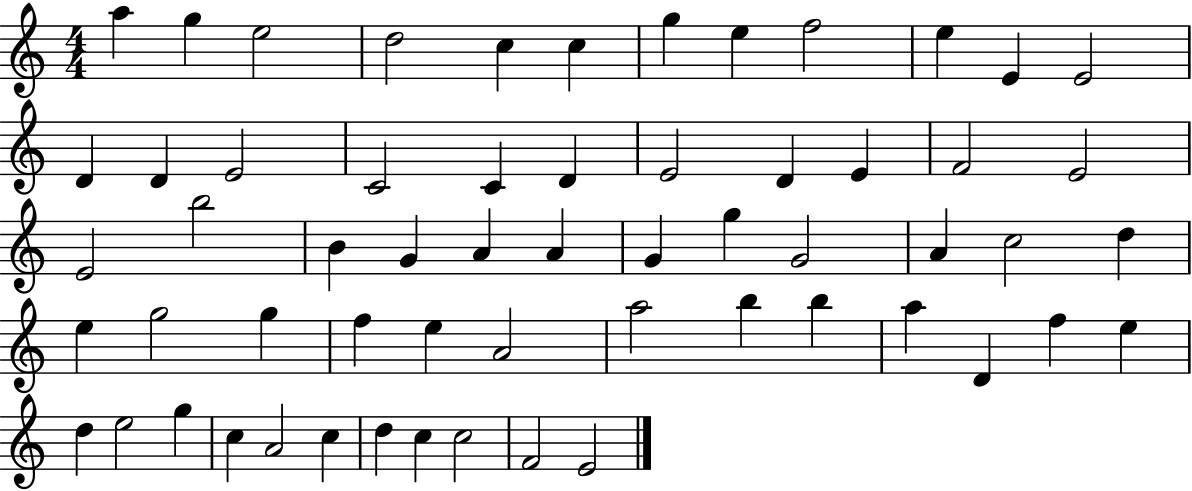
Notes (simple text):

A5/q G5/q E5/h D5/h C5/q C5/q G5/q E5/q F5/h E5/q E4/q E4/h D4/q D4/q E4/h C4/h C4/q D4/q E4/h D4/q E4/q F4/h E4/h E4/h B5/h B4/q G4/q A4/q A4/q G4/q G5/q G4/h A4/q C5/h D5/q E5/q G5/h G5/q F5/q E5/q A4/h A5/h B5/q B5/q A5/q D4/q F5/q E5/q D5/q E5/h G5/q C5/q A4/h C5/q D5/q C5/q C5/h F4/h E4/h